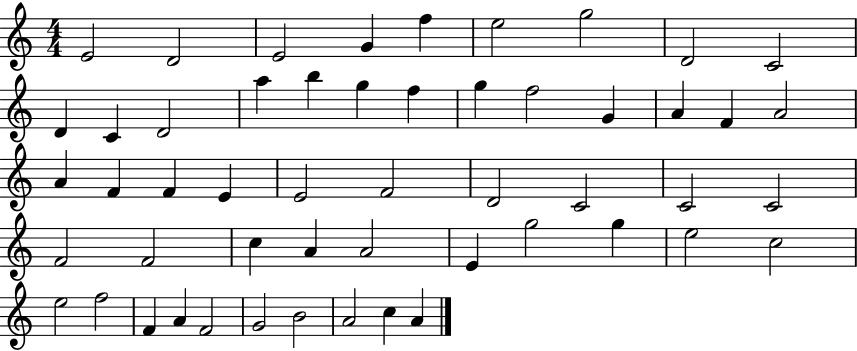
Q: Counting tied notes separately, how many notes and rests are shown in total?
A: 52